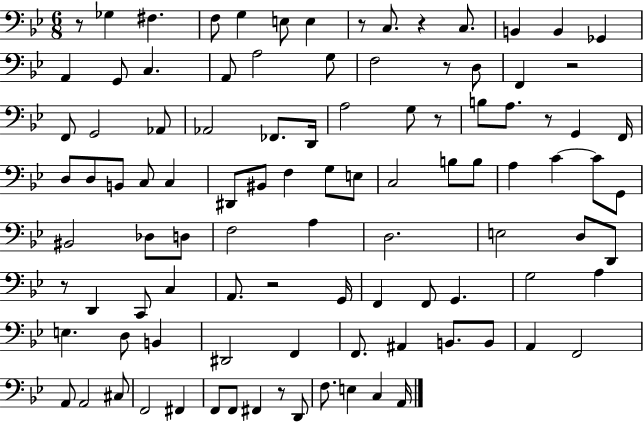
{
  \clef bass
  \numericTimeSignature
  \time 6/8
  \key bes \major
  r8 ges4 fis4. | f8 g4 e8 e4 | r8 c8. r4 c8. | b,4 b,4 ges,4 | \break a,4 g,8 c4. | a,8 a2 g8 | f2 r8 d8 | f,4 r2 | \break f,8 g,2 aes,8 | aes,2 fes,8. d,16 | a2 g8 r8 | b8 a8. r8 g,4 f,16 | \break d8 d8 b,8 c8 c4 | dis,8 bis,8 f4 g8 e8 | c2 b8 b8 | a4 c'4~ c'8 g,8 | \break bis,2 des8 d8 | f2 a4 | d2. | e2 d8 d,8 | \break r8 d,4 c,8 c4 | a,8. r2 g,16 | f,4 f,8 g,4. | g2 a4 | \break e4. d8 b,4 | dis,2 f,4 | f,8. ais,4 b,8. b,8 | a,4 f,2 | \break a,8 a,2 cis8 | f,2 fis,4 | f,8 f,8 fis,4 r8 d,8 | f8. e4 c4 a,16 | \break \bar "|."
}